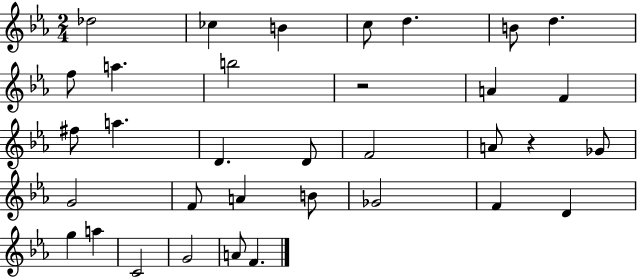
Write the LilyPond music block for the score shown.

{
  \clef treble
  \numericTimeSignature
  \time 2/4
  \key ees \major
  des''2 | ces''4 b'4 | c''8 d''4. | b'8 d''4. | \break f''8 a''4. | b''2 | r2 | a'4 f'4 | \break fis''8 a''4. | d'4. d'8 | f'2 | a'8 r4 ges'8 | \break g'2 | f'8 a'4 b'8 | ges'2 | f'4 d'4 | \break g''4 a''4 | c'2 | g'2 | a'8 f'4. | \break \bar "|."
}